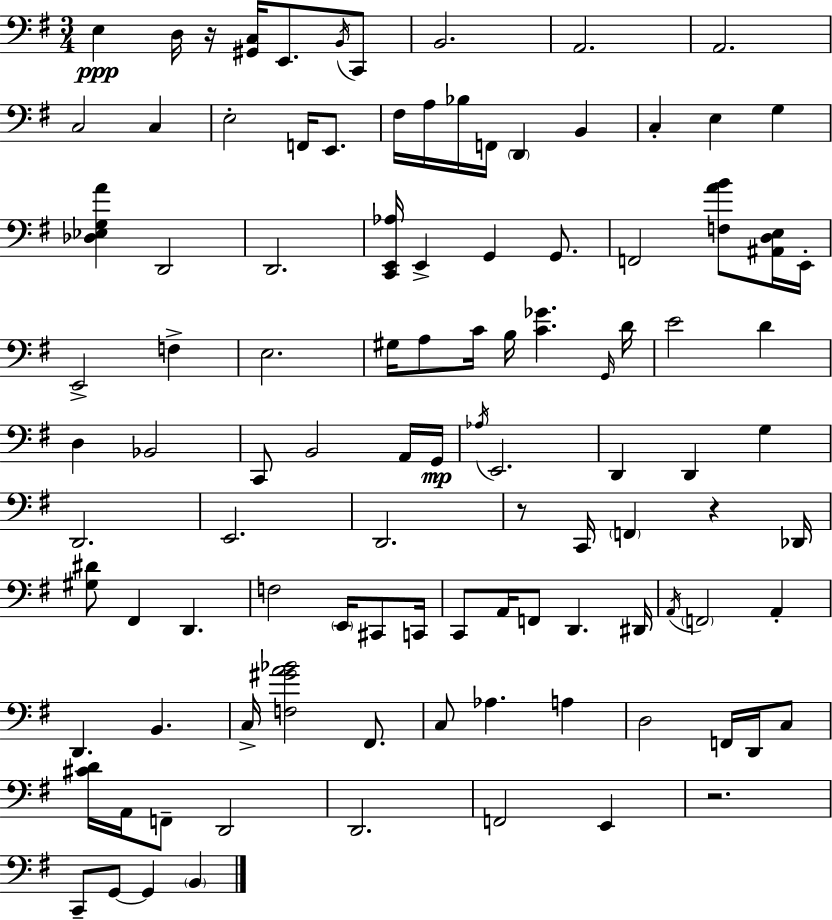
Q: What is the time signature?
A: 3/4